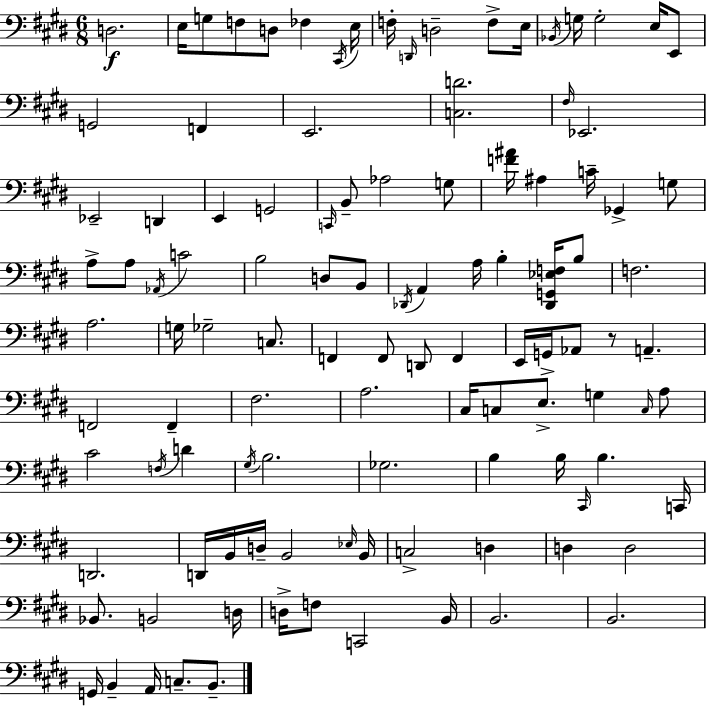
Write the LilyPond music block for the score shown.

{
  \clef bass
  \numericTimeSignature
  \time 6/8
  \key e \major
  d2.\f | e16 g8 f8 d8 fes4 \acciaccatura { cis,16 } e16 | f16-. \grace { d,16 } d2-- f8-> e16 | \acciaccatura { bes,16 } g16 g2-. e16 e,8 | \break g,2 f,4 | e,2. | <c d'>2. | \grace { fis16 } ees,2. | \break ees,2-- d,4 | e,4 g,2 | \grace { c,16 } b,8-- aes2 g8 | <f' ais'>16 ais4 c'16-- ges,4-> g8 | \break a8-> a8 \acciaccatura { aes,16 } c'2 | b2 d8 b,8 | \acciaccatura { des,16 } a,4 a16 b4-. <des, g, ees f>16 b8 | f2. | \break a2. | g16 ges2-- c8. | f,4 f,8 d,8 f,4 | e,16 g,16-> aes,8 r8 a,4.-- | \break f,2 f,4-- | fis2. | a2. | cis16 c8 e8.-> g4 \grace { c16 } a8 | \break cis'2 \acciaccatura { f16 } d'4 | \acciaccatura { gis16 } b2. | ges2. | b4 b16 \grace { cis,16 } b4. c,16 | \break d,2. | d,16 b,16 d16-- b,2 \grace { ees16 } b,16 | c2-> d4 | d4 d2 | \break bes,8. b,2 d16 | d16-> f8 c,2 b,16 | b,2. | b,2. | \break g,16 b,4-- a,16 c8.-- b,8.-- | \bar "|."
}